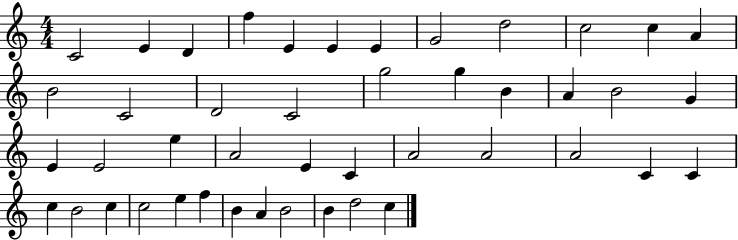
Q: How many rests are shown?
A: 0